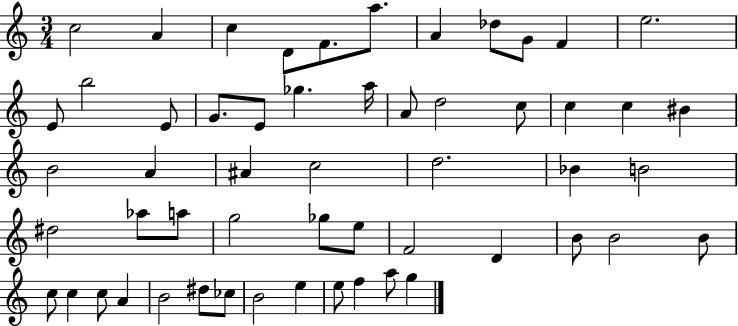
X:1
T:
M:3/4
L:1/8
K:C
c4 A2 | c2 D F3/2 a3/2 | A2 _d G F2 | e6 |
E b4 E | G3/2 E _g3 a/2 | A d4 c | c2 c2 ^B2 |
B4 A2 | ^A2 c4 | d6 | _B2 =B4 |
^d4 _a =a | g4 _g e | F4 D2 | B B4 B |
c c2 c A2 | B4 ^d _c | B4 e2 | e f2 a g2 |]